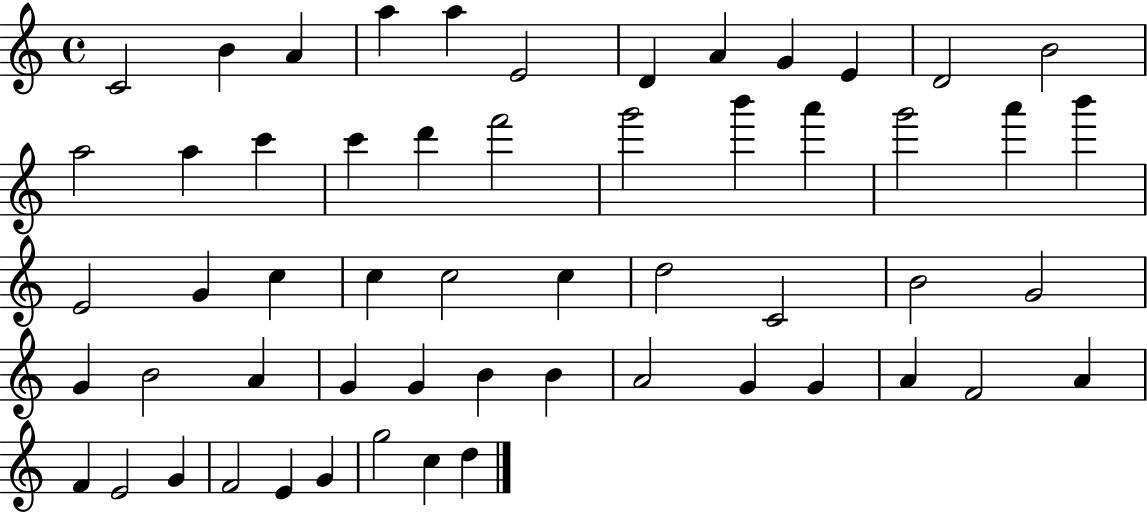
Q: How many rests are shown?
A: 0